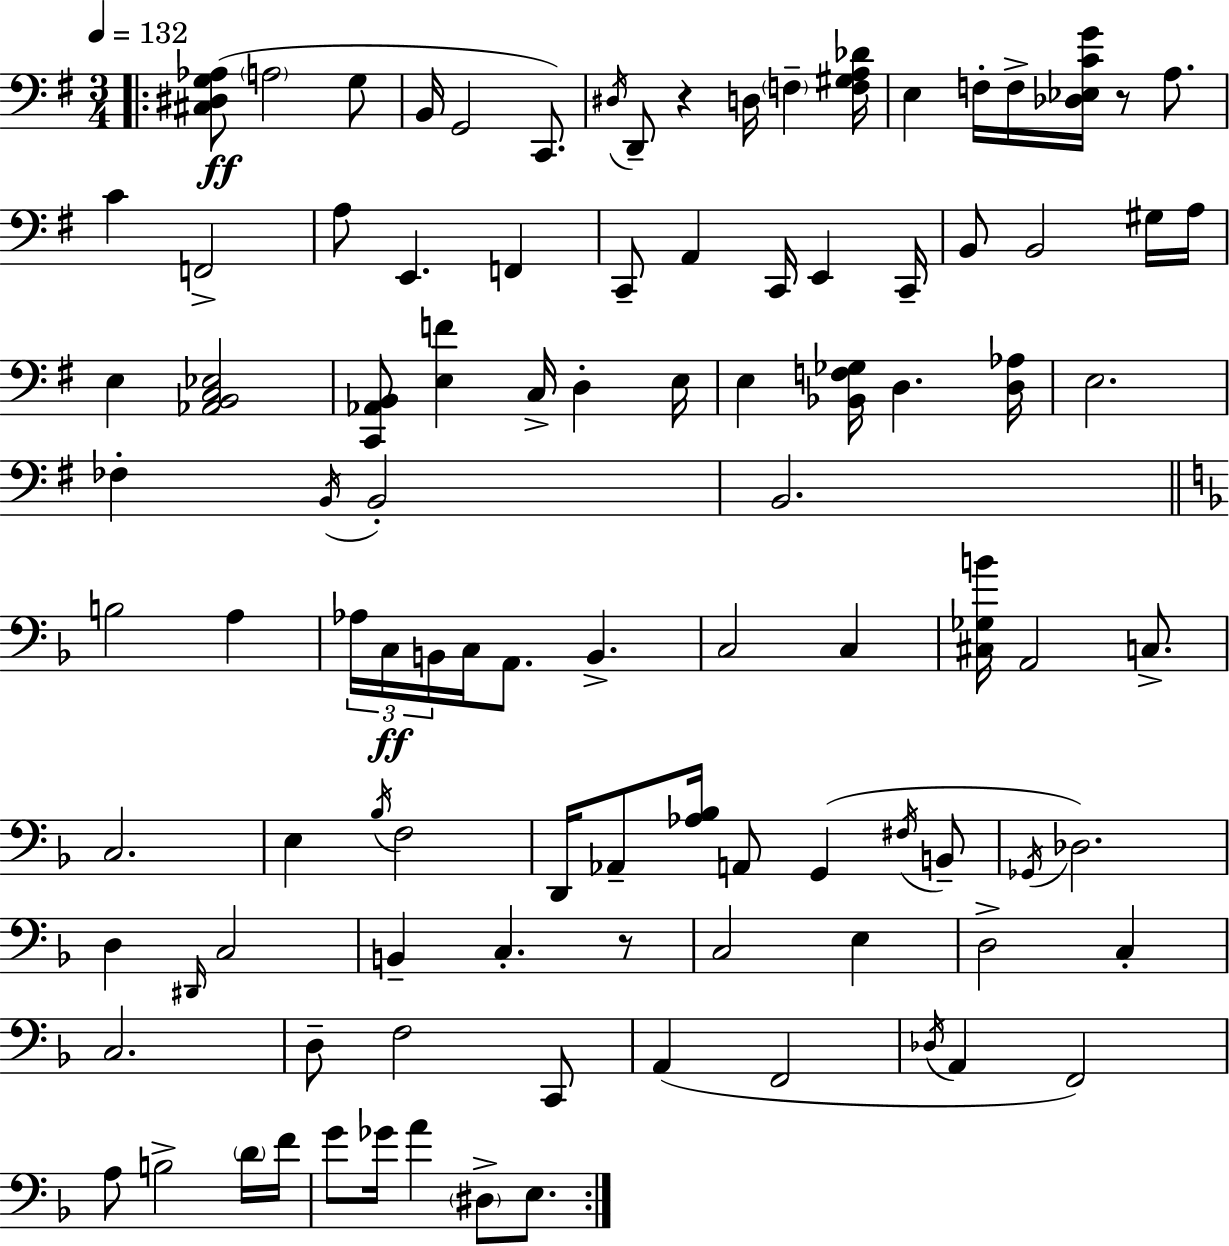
{
  \clef bass
  \numericTimeSignature
  \time 3/4
  \key g \major
  \tempo 4 = 132
  \repeat volta 2 { \bar ".|:" <cis dis g aes>8(\ff \parenthesize a2 g8 | b,16 g,2 c,8.) | \acciaccatura { dis16 } d,8-- r4 d16 \parenthesize f4-- <f gis a des'>16 | e4 f16-. f16-> <des ees c' g'>16 r8 a8. | \break c'4 f,2-> | a8 e,4. f,4 | c,8-- a,4 c,16 e,4 c,16-- | b,8 b,2 gis16 a16 | \break e4 <aes, b, c ees>2 | <c, aes, b,>8 <e f'>4 c16-> d4-. e16 | e4 <bes, f ges>16 d4. <d aes>16 | e2. | \break fes4-. \acciaccatura { b,16 } b,2-. | b,2. | \bar "||" \break \key d \minor b2 a4 | \tuplet 3/2 { aes16 c16\ff b,16 } c16 a,8. b,4.-> | c2 c4 | <cis ges b'>16 a,2 c8.-> | \break c2. | e4 \acciaccatura { bes16 } f2 | d,16 aes,8-- <aes bes>16 a,8 g,4( \acciaccatura { fis16 } b,8-- | \acciaccatura { ges,16 }) des2. | \break d4 \grace { dis,16 } c2 | b,4-- c4.-. r8 | c2 e4 | d2-> c4-. | \break c2. | d8-- f2 c,8 | a,4( f,2 | \acciaccatura { des16 } a,4 f,2) | \break a8 b2-> \parenthesize d'16 f'16 | g'8 ges'16 a'4 \parenthesize dis8-> e8. | }
}